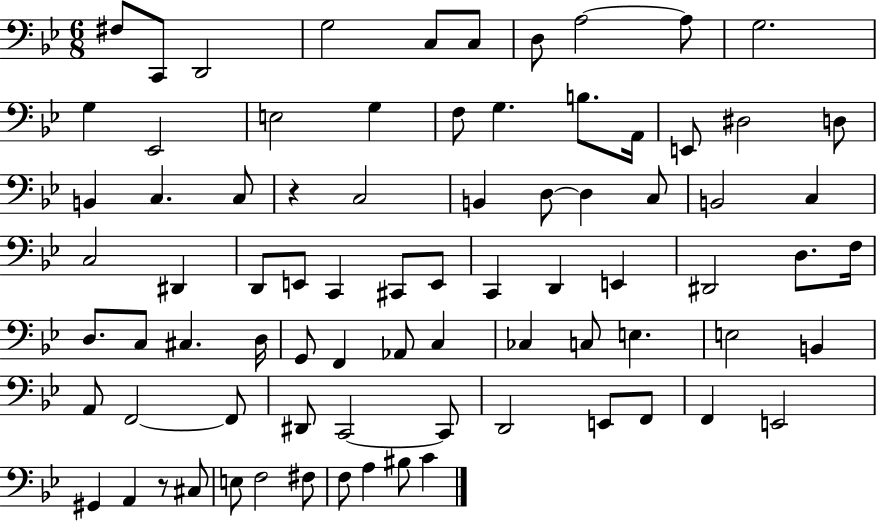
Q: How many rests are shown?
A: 2